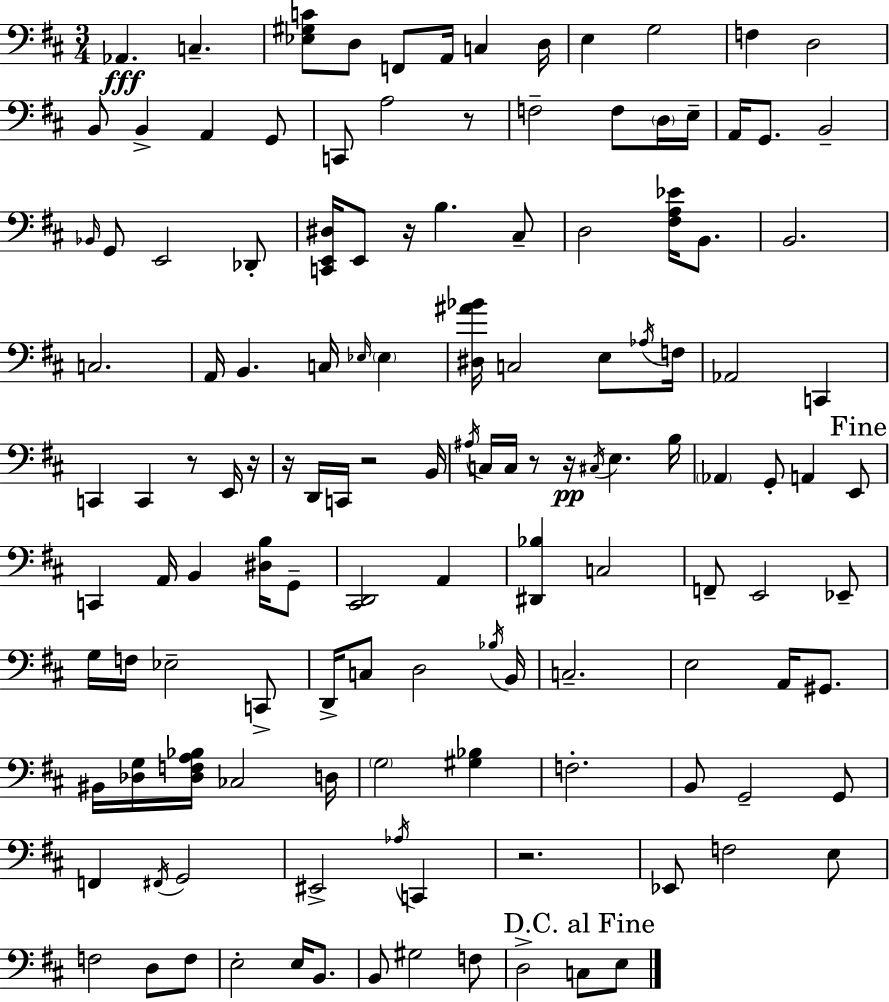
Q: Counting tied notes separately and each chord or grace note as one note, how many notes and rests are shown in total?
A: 132